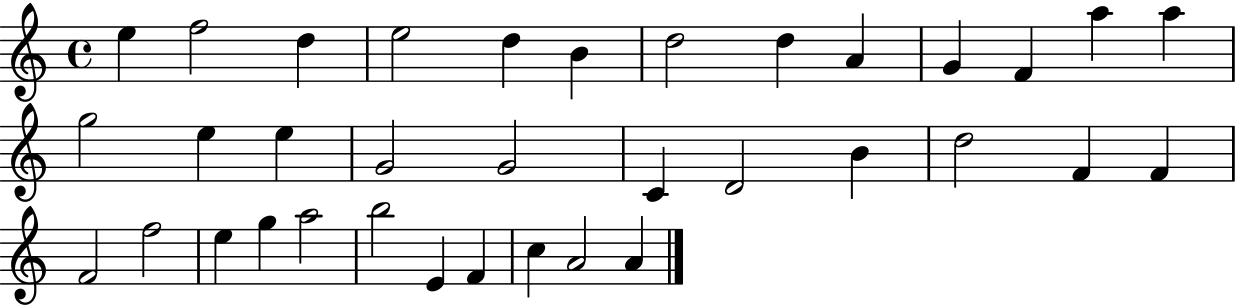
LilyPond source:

{
  \clef treble
  \time 4/4
  \defaultTimeSignature
  \key c \major
  e''4 f''2 d''4 | e''2 d''4 b'4 | d''2 d''4 a'4 | g'4 f'4 a''4 a''4 | \break g''2 e''4 e''4 | g'2 g'2 | c'4 d'2 b'4 | d''2 f'4 f'4 | \break f'2 f''2 | e''4 g''4 a''2 | b''2 e'4 f'4 | c''4 a'2 a'4 | \break \bar "|."
}